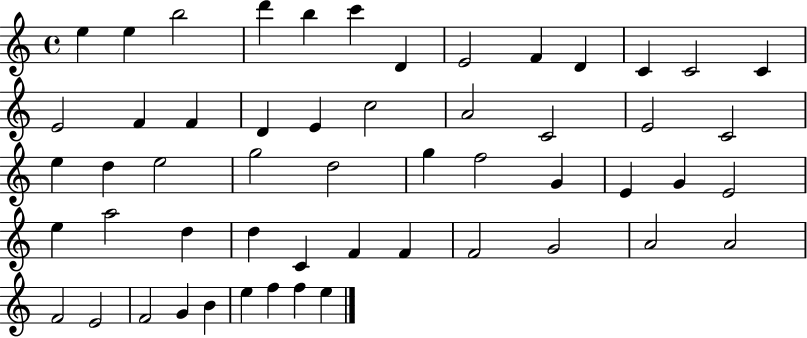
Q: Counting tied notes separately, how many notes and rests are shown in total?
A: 54